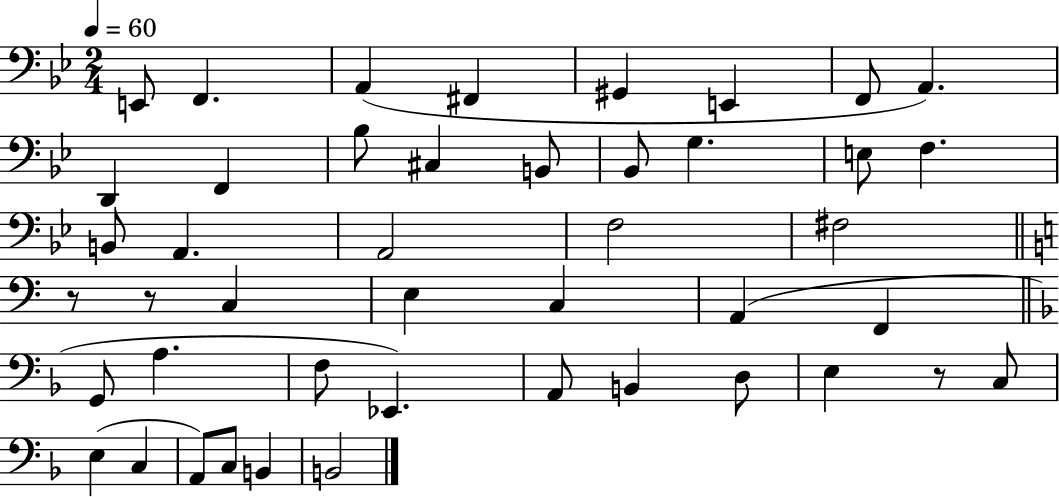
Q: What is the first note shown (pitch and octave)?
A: E2